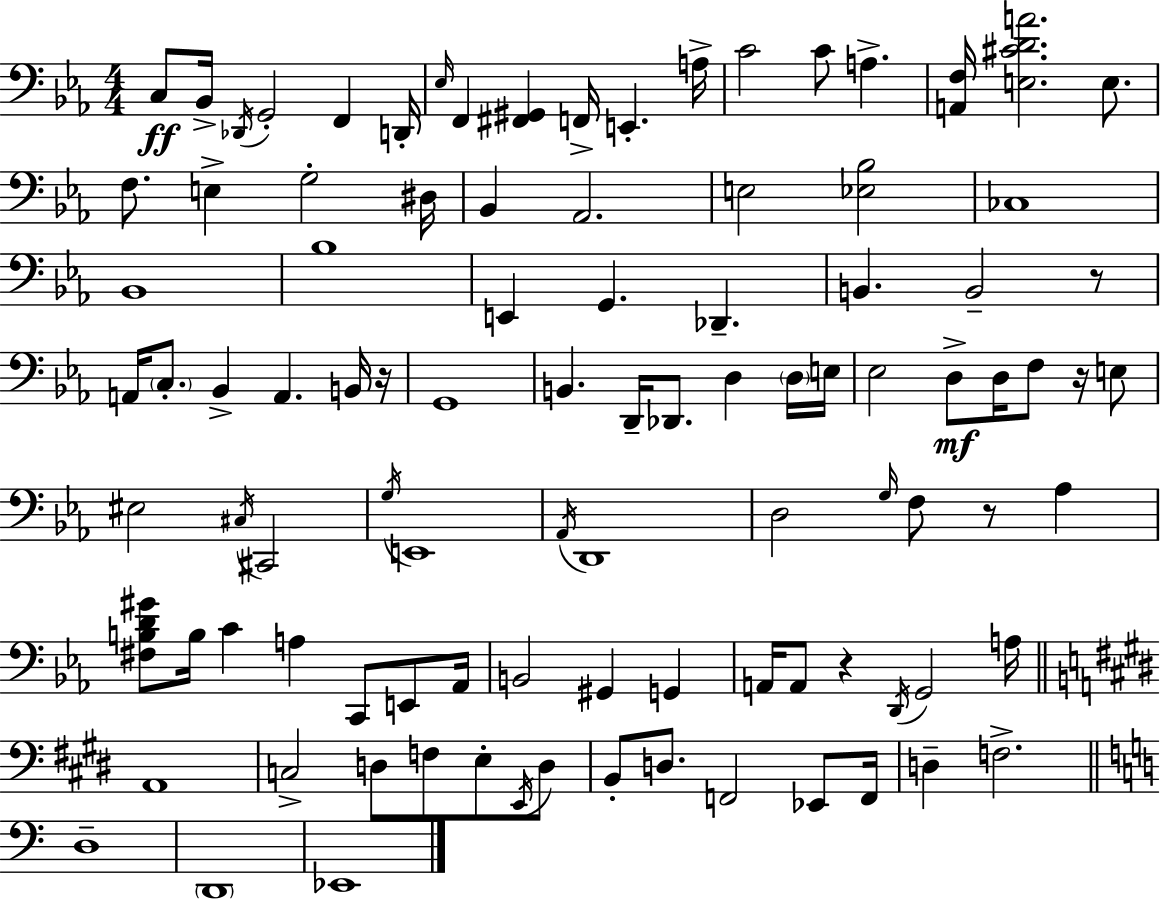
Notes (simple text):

C3/e Bb2/s {Db2/s} G2/h F2/q D2/s {Eb3/s} F2/q [F#2,G#2]/q F2/s E2/q. A3/s C4/h C4/e A3/q. [A2,F3]/s [E3,C#4,D4,A4]/h. E3/e. F3/e. E3/q G3/h D#3/s Bb2/q Ab2/h. E3/h [Eb3,Bb3]/h Cb3/w Bb2/w Bb3/w E2/q G2/q. Db2/q. B2/q. B2/h R/e A2/s C3/e. Bb2/q A2/q. B2/s R/s G2/w B2/q. D2/s Db2/e. D3/q D3/s E3/s Eb3/h D3/e D3/s F3/e R/s E3/e E#3/h {C#3/s} C#2/h {G3/s} E2/w {Ab2/s} D2/w D3/h {G3/s} F3/e R/e Ab3/q [F#3,B3,D4,G#4]/e B3/s C4/q A3/q C2/e E2/e Ab2/s B2/h G#2/q G2/q A2/s A2/e R/q {D2/s} G2/h A3/s A2/w C3/h D3/e F3/e E3/e {E2/s} D3/e B2/e D3/e. F2/h Eb2/e F2/s D3/q F3/h. D3/w D2/w Eb2/w